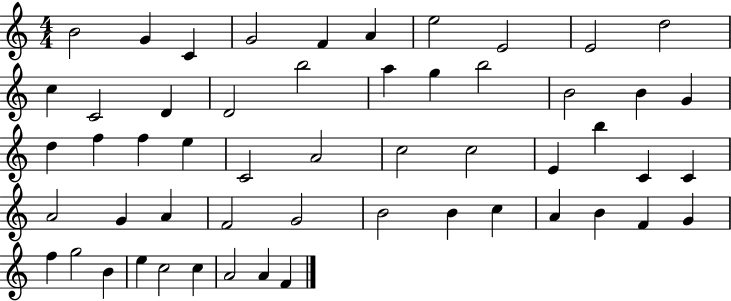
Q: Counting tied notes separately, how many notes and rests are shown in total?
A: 54